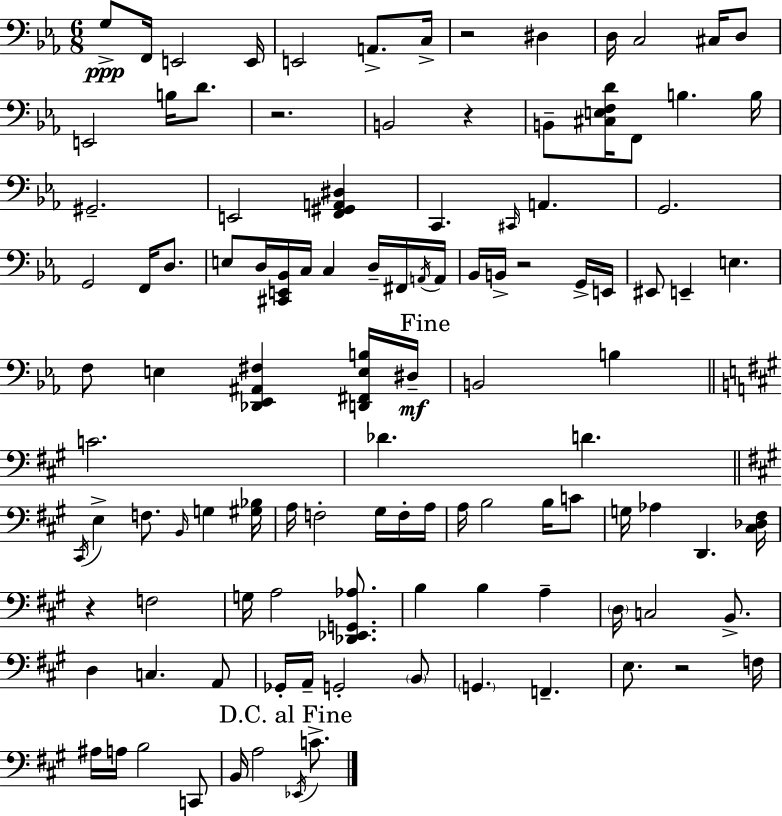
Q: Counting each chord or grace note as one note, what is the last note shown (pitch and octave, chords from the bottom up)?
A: C4